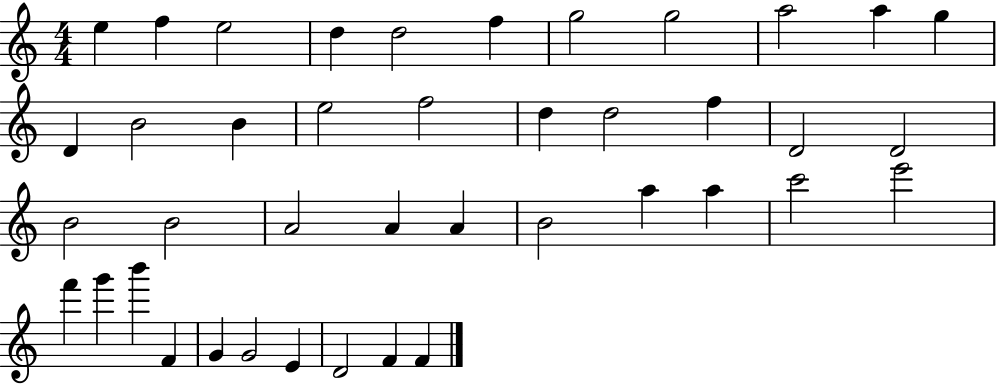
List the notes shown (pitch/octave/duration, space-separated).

E5/q F5/q E5/h D5/q D5/h F5/q G5/h G5/h A5/h A5/q G5/q D4/q B4/h B4/q E5/h F5/h D5/q D5/h F5/q D4/h D4/h B4/h B4/h A4/h A4/q A4/q B4/h A5/q A5/q C6/h E6/h F6/q G6/q B6/q F4/q G4/q G4/h E4/q D4/h F4/q F4/q